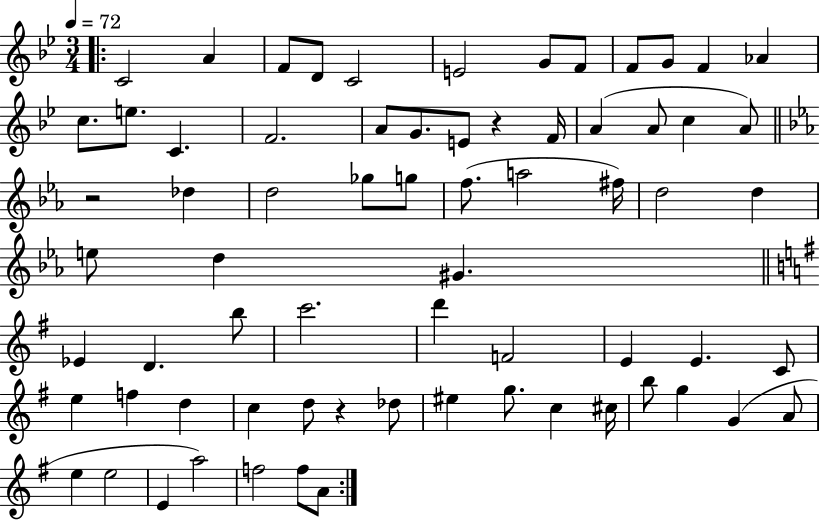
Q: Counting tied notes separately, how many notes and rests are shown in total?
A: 69